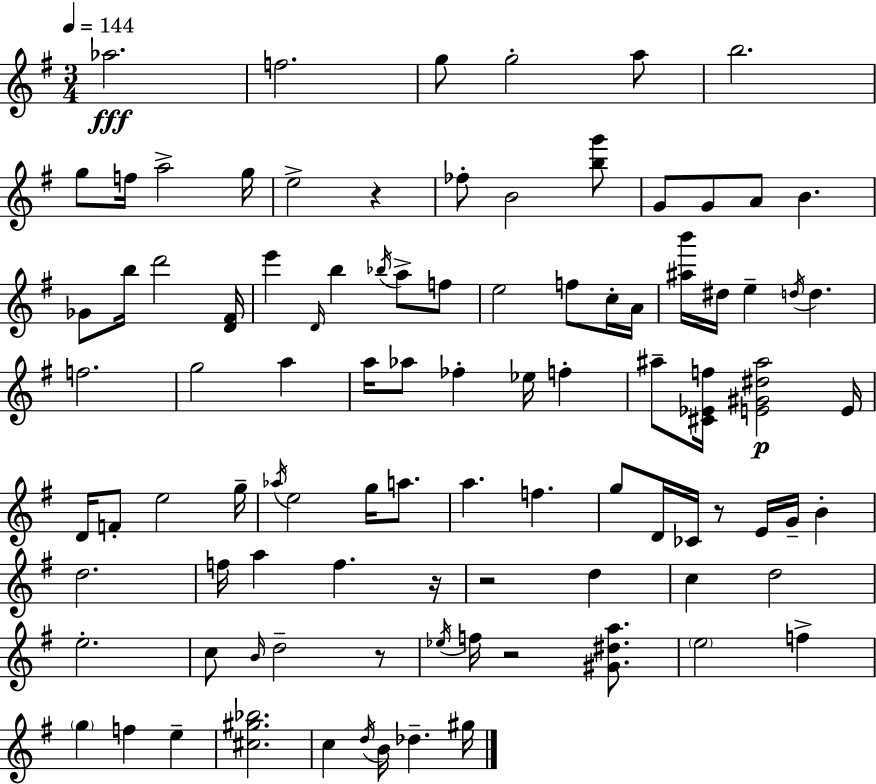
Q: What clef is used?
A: treble